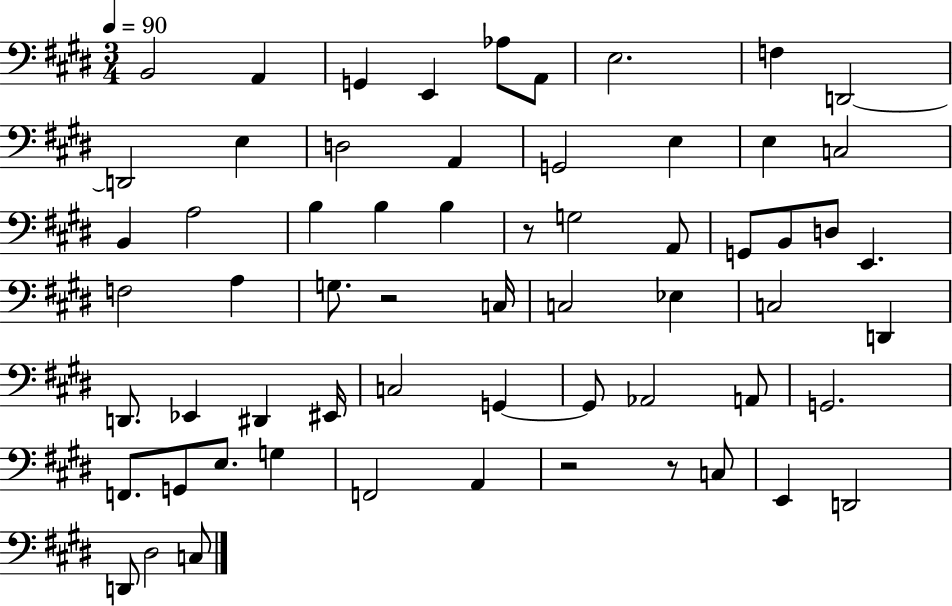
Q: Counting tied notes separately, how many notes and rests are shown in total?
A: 62